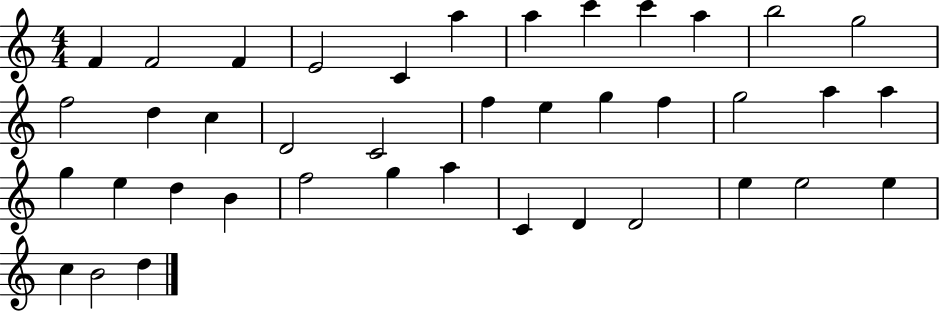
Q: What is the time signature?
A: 4/4